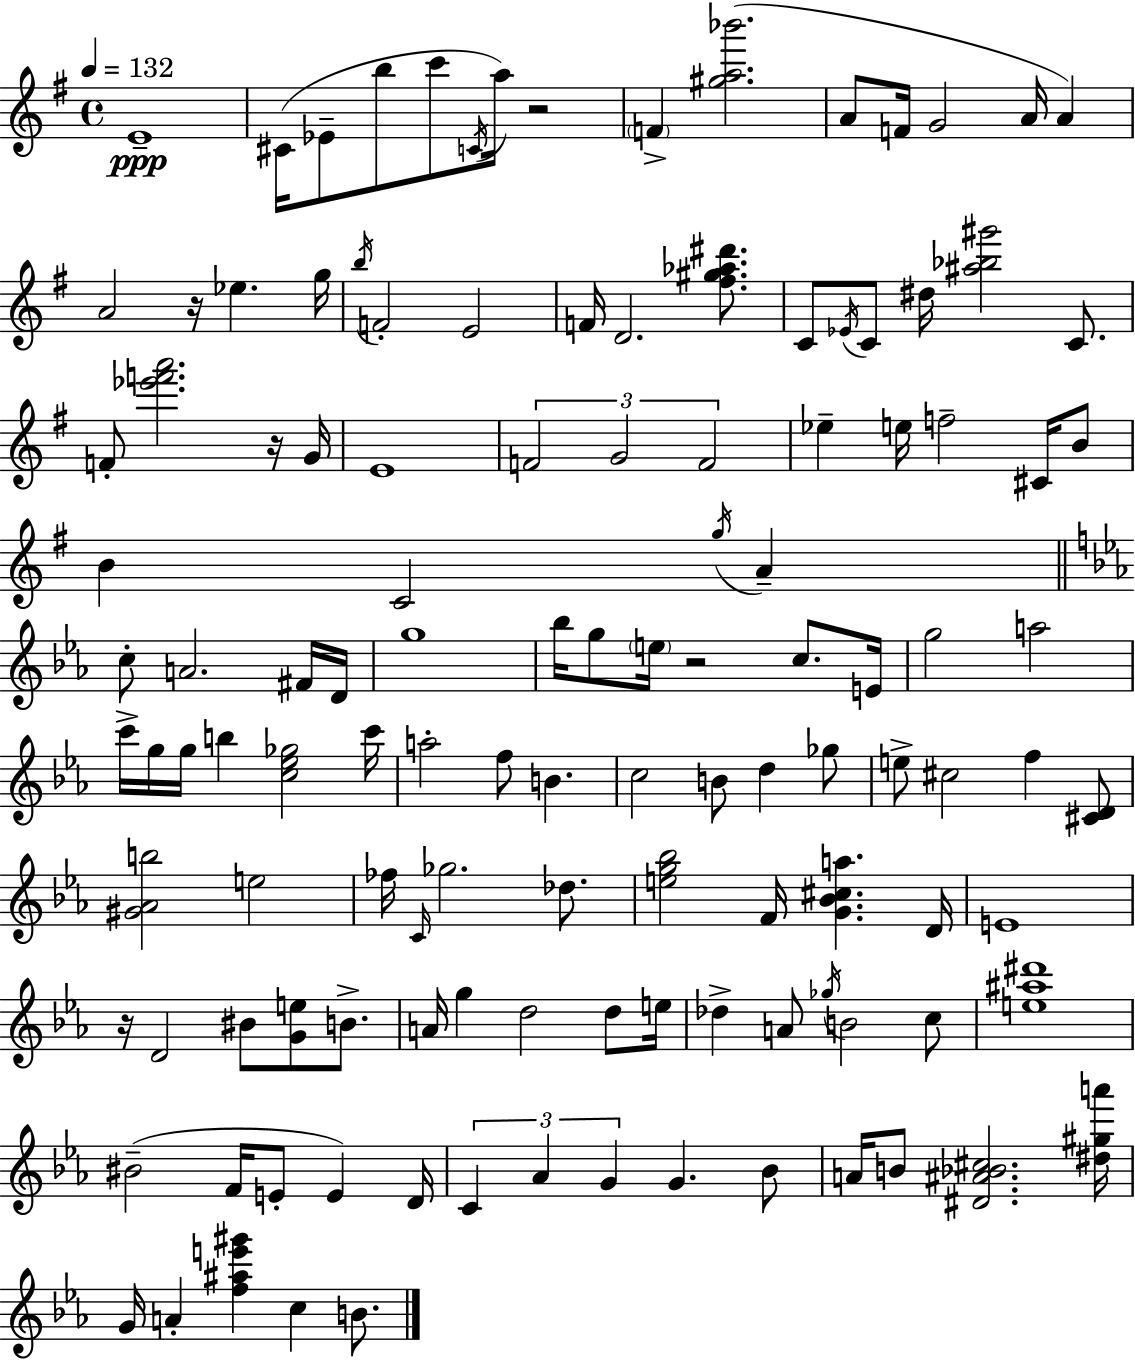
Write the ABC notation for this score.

X:1
T:
M:C
L:1/8
Q:1/4=132
K:G
!ppp!!tenuto!E8 | (^C/2 !tenuto!_E b =c' {/=C/2} a/2) z4 | !accent!=F2 ([^ga_b']6 | A =F/2 G4 A/2 A2) |
A4 z/2 _e3 g/2 | {/b/2} .=F4 E4 | =F/2 D6 [^f^g_a^d']3/2 | C {/_E/2} C ^d/2 [^a_b^g']4 C3/2 |
.=F [_e'=f'a']6 z/2 G/2 | E8 | (3=F4 G4 =F4 | !tenuto!_e2 =e/2 !tenuto!=f4 ^C/2 B |
B2 C4 {/g/2} !tenuto!A2 ||
K:Eb
.c =A6 ^F/2 D/2 | g8 | b/2 g =e/2 z4 c3/2 =E/2 | g4 =a4 |
!accent!c'/2 g/2 g/2 =b2 [ce_g]4 c'/2 | .=a4 f =B3 | c4 =B d2 _g | !accent!=e ^c4 f2 [^CD] |
[^GA=b]4 =e4 | _f/2 {C/2} _g6 _d3/2 | [=egb]4 F/2 [GB^c=a]3 D/2 | =E8 |
z/2 D4 ^B [G=e] !accent!=B3/2 | =A/2 g2 d4 d =e/2 | !accent!_d2 =A {/_g/2} =B4 c | [=e^a^d']8 |
(!tenuto!^B4 F/2 .=E =E2) D/2 | (3C2 A2 G2 G3 B | =A/2 =B [^D^A_B^c]6 [^d^g=a']/2 | G/2 .=A2 [f^a=e'^g']2 c2 =B3/2 |]